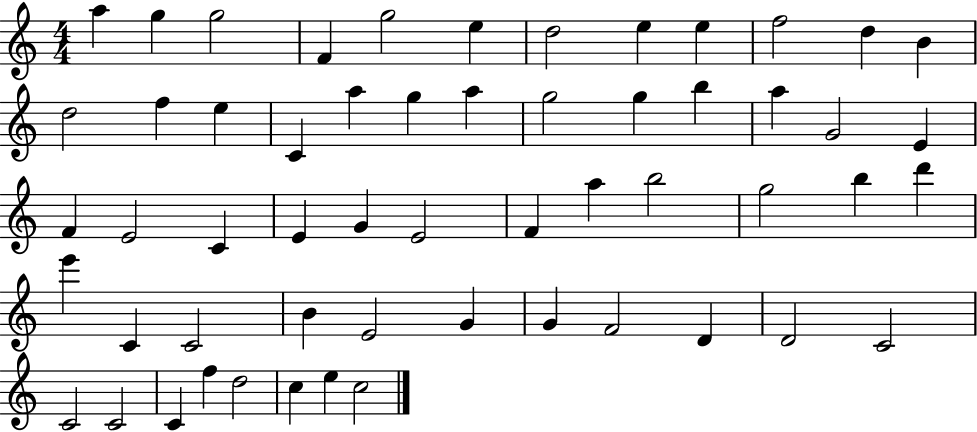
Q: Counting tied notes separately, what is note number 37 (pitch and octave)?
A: D6